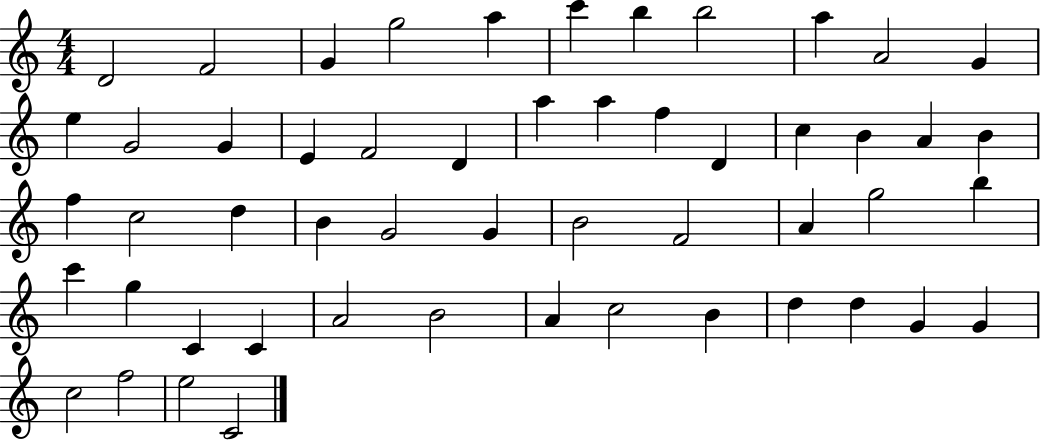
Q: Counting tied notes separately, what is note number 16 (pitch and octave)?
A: F4